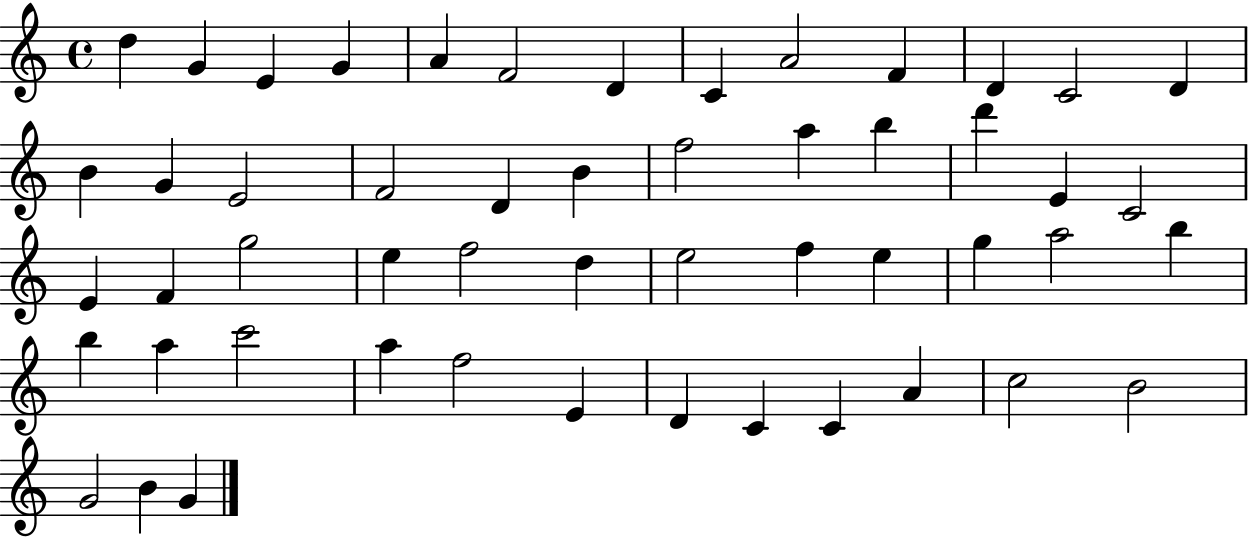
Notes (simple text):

D5/q G4/q E4/q G4/q A4/q F4/h D4/q C4/q A4/h F4/q D4/q C4/h D4/q B4/q G4/q E4/h F4/h D4/q B4/q F5/h A5/q B5/q D6/q E4/q C4/h E4/q F4/q G5/h E5/q F5/h D5/q E5/h F5/q E5/q G5/q A5/h B5/q B5/q A5/q C6/h A5/q F5/h E4/q D4/q C4/q C4/q A4/q C5/h B4/h G4/h B4/q G4/q